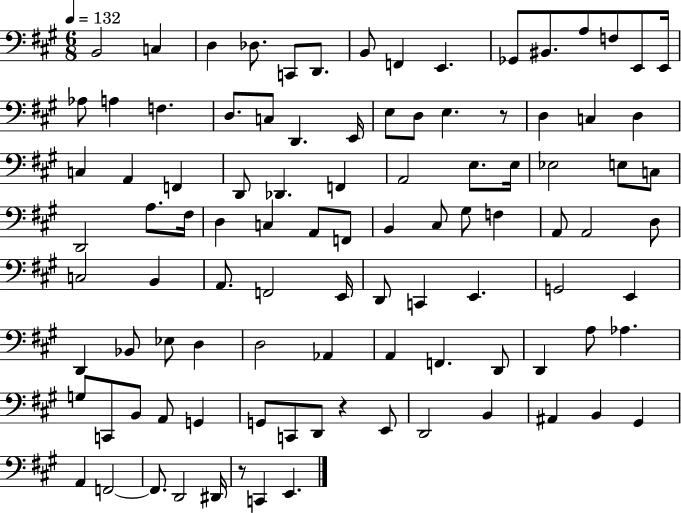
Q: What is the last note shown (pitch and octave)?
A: E2